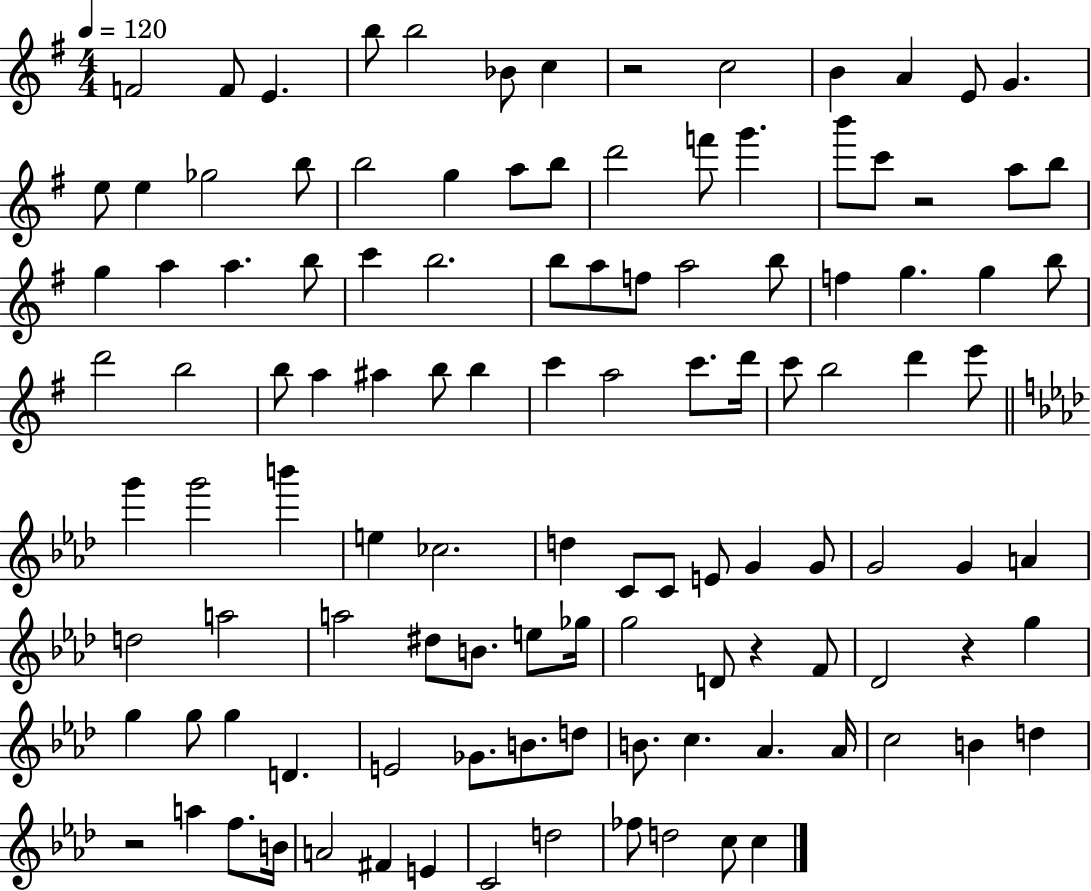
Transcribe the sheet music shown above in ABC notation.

X:1
T:
M:4/4
L:1/8
Q:1/4=120
K:G
=F4 =F E3 | b b4 _B c2 | z4 c4 | B2 A2 E G3 |
e e2 _g4 b | b4 g2 a b | d'4 =f' g'3 | b' c' z4 a b |
g2 a2 a3 b | c'2 b6 | b a =f a4 b | =f2 g3 g2 b |
d'4 b4 | b a2 ^a2 b b2 | c'2 a4 c'3/2 d'/2 | c' b4 d'2 e' ||
K:Fm
g'2 g'4 =b'2 | =e2 _c6 | =d2 C C =E G2 G | G4 G2 =A2 |
=d4 =a4 | =a4 ^d =B3/2 =e _g/2 | g4 =D z2 F | D4 z2 g2 |
g2 g g2 =D3 | =E4 _G3/2 =B3/2 =d | =B3/2 c3 A3 A/2 | c4 =B2 =d2 |
z4 =a2 f3/2 =B/2 | =A4 ^F2 =E2 | C4 =d4 | _f =d4 c c2 |]